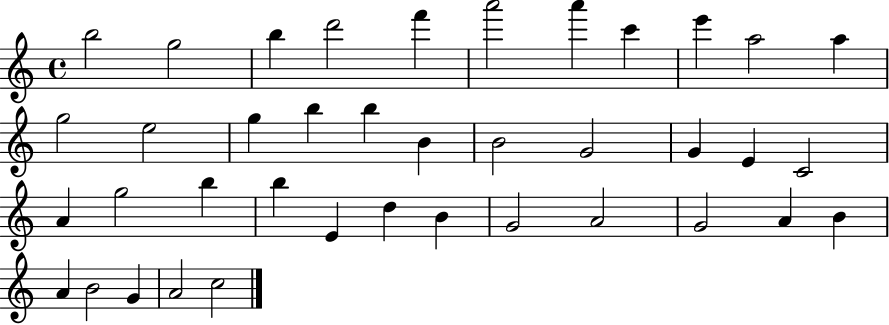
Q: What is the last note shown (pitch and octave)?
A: C5